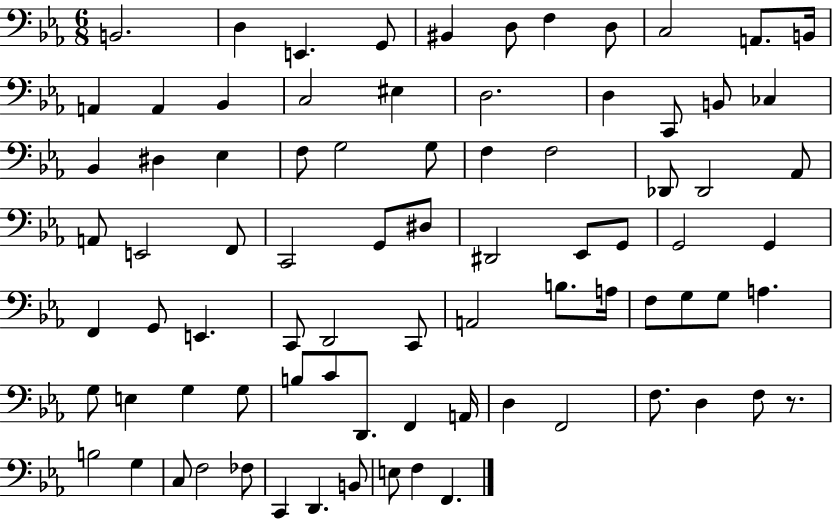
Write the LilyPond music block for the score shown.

{
  \clef bass
  \numericTimeSignature
  \time 6/8
  \key ees \major
  b,2. | d4 e,4. g,8 | bis,4 d8 f4 d8 | c2 a,8. b,16 | \break a,4 a,4 bes,4 | c2 eis4 | d2. | d4 c,8 b,8 ces4 | \break bes,4 dis4 ees4 | f8 g2 g8 | f4 f2 | des,8 des,2 aes,8 | \break a,8 e,2 f,8 | c,2 g,8 dis8 | dis,2 ees,8 g,8 | g,2 g,4 | \break f,4 g,8 e,4. | c,8 d,2 c,8 | a,2 b8. a16 | f8 g8 g8 a4. | \break g8 e4 g4 g8 | b8 c'8 d,8. f,4 a,16 | d4 f,2 | f8. d4 f8 r8. | \break b2 g4 | c8 f2 fes8 | c,4 d,4. b,8 | e8 f4 f,4. | \break \bar "|."
}